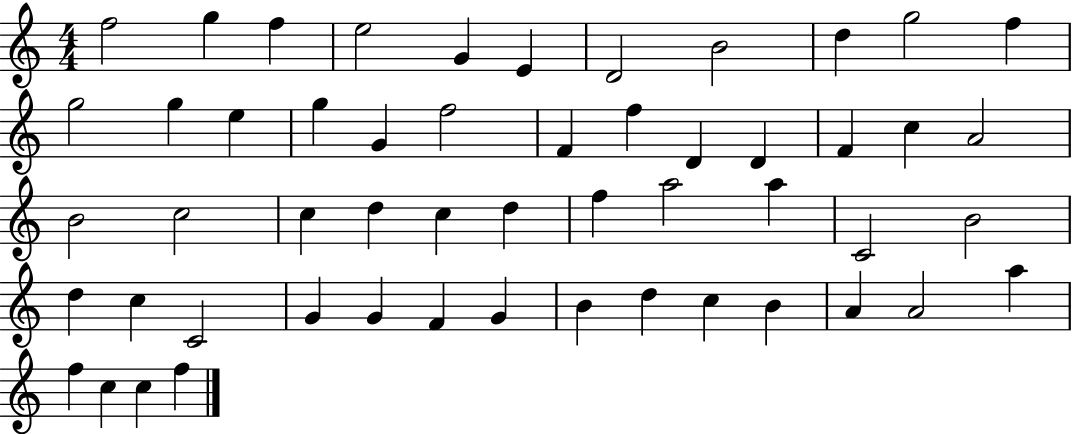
X:1
T:
M:4/4
L:1/8
K:C
f4 g2 f2 | e4 G2 E2 | D4 B4 | d2 g4 f2 |
g4 g2 e2 | g2 G2 f4 | F2 f2 D2 D2 | F2 c2 A4 |
B4 c4 | c2 d2 c2 d2 | f2 a4 a2 | C4 B4 |
d2 c2 C4 | G2 G2 F2 G2 | B2 d2 c2 B2 | A2 A4 a2 |
f2 c2 c2 f2 |]